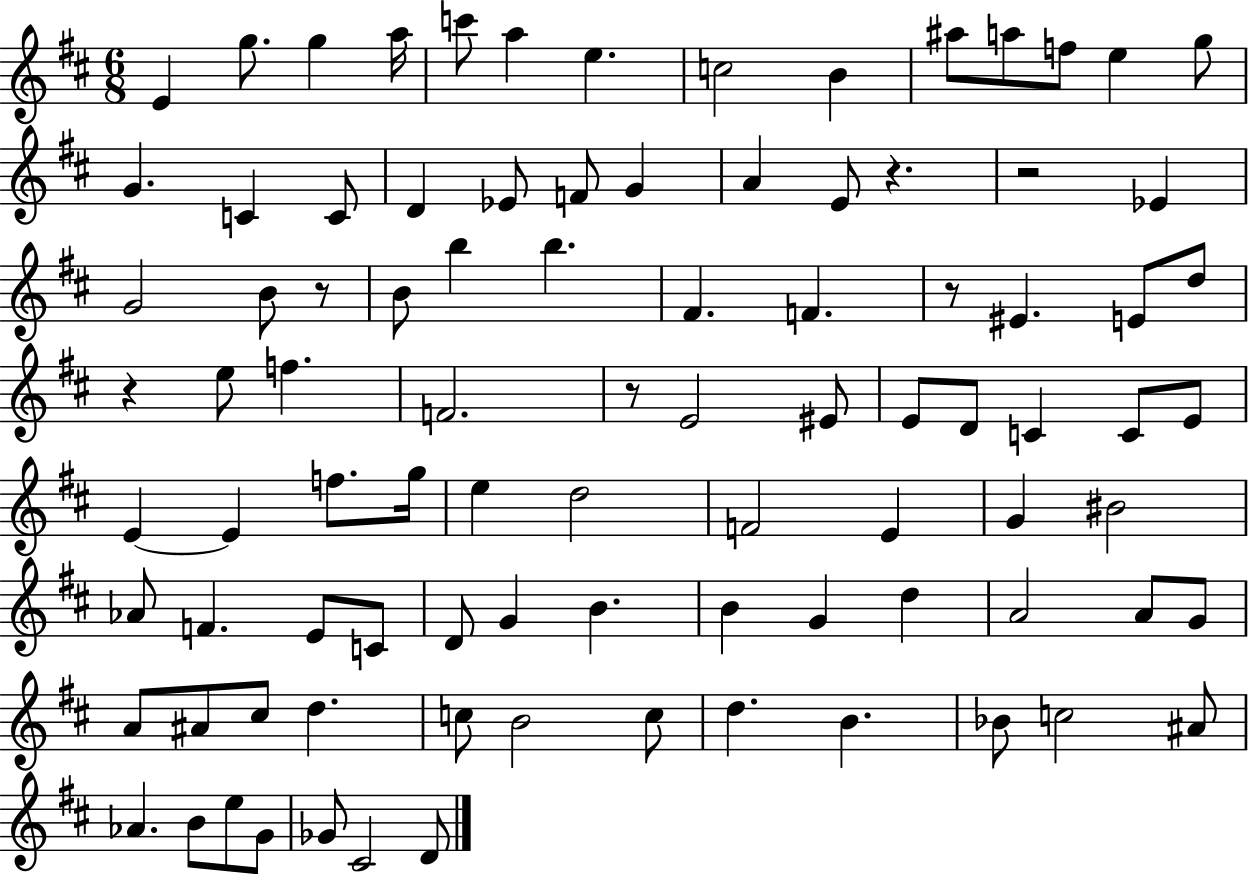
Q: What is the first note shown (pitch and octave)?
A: E4